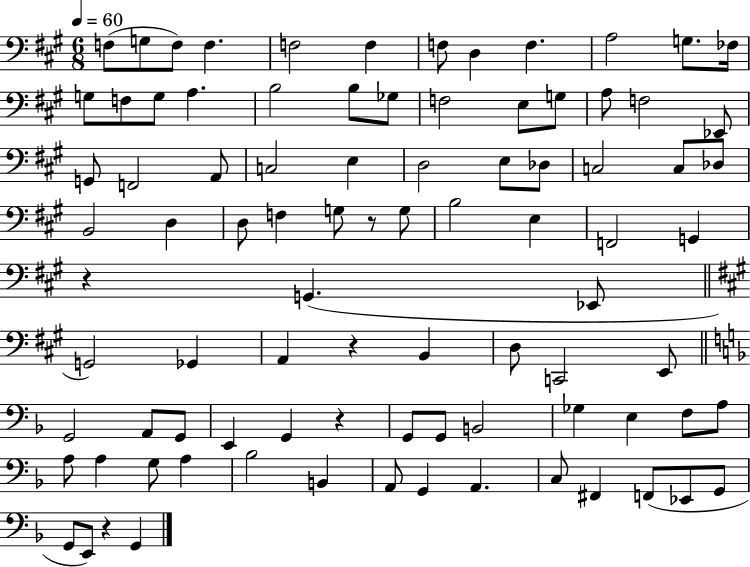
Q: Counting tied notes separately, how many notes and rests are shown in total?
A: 89